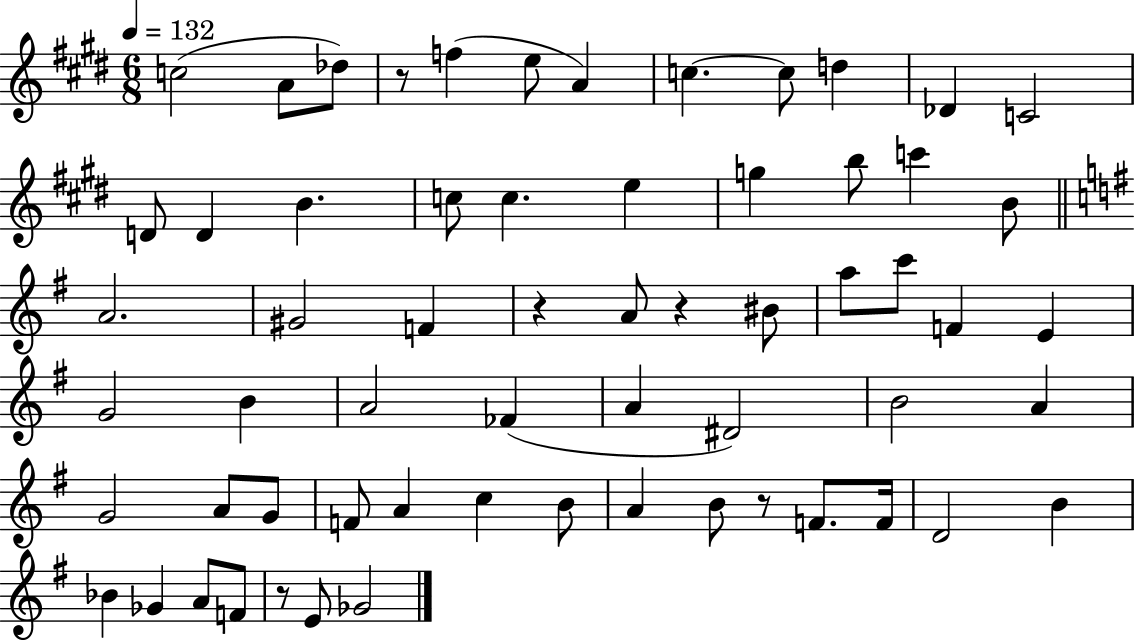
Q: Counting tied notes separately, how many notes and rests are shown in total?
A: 62